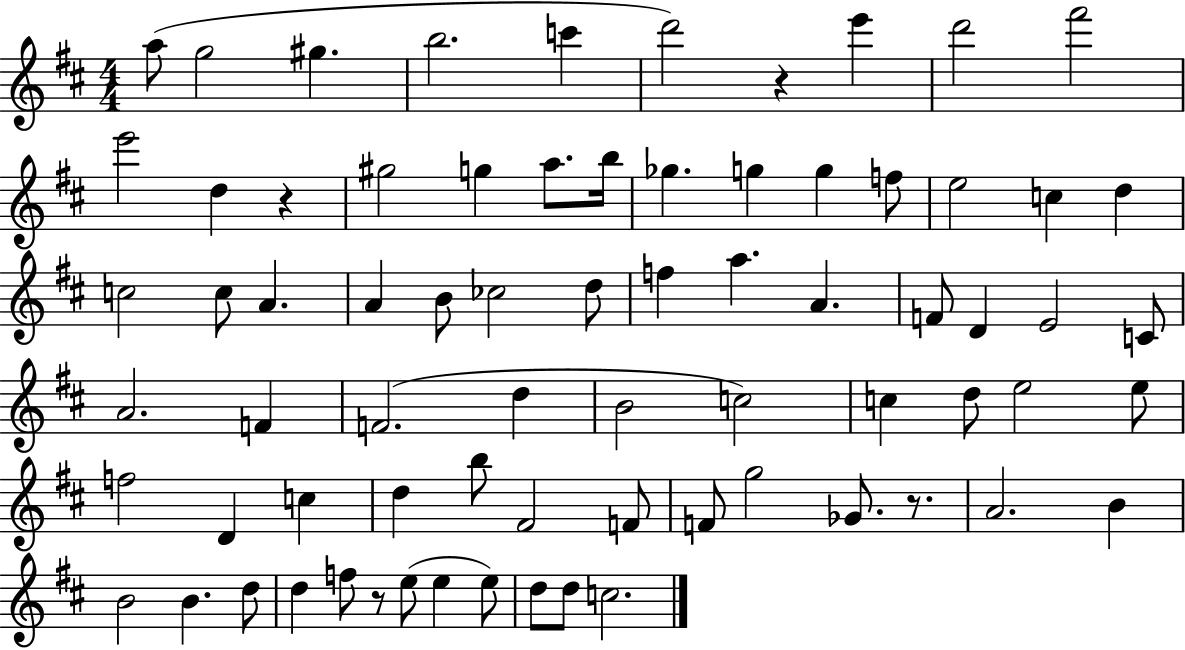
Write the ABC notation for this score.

X:1
T:
M:4/4
L:1/8
K:D
(a g4 ^g3 | b6 =c'2 | d'4) z2 e'2 | d'4 f'4 |
e'4 d2 z2 | ^g4 =g2 a3/2 b/2 | _g3 =g2 =g2 =f | e4 =c2 d2 |
=c4 =c A3 | A2 B _c4 d | =f2 a3 A3 | =F D2 E4 =C |
A6 =F2 | (=F6 d2 | B4 =c4) | =c2 d e4 e |
=f4 D2 =c2 | d2 b F4 =F | =F g4 _G3/2 z3/2 | A6 B2 |
B4 B3 d | d2 =f z (e e2 e) | d d =c6 |]